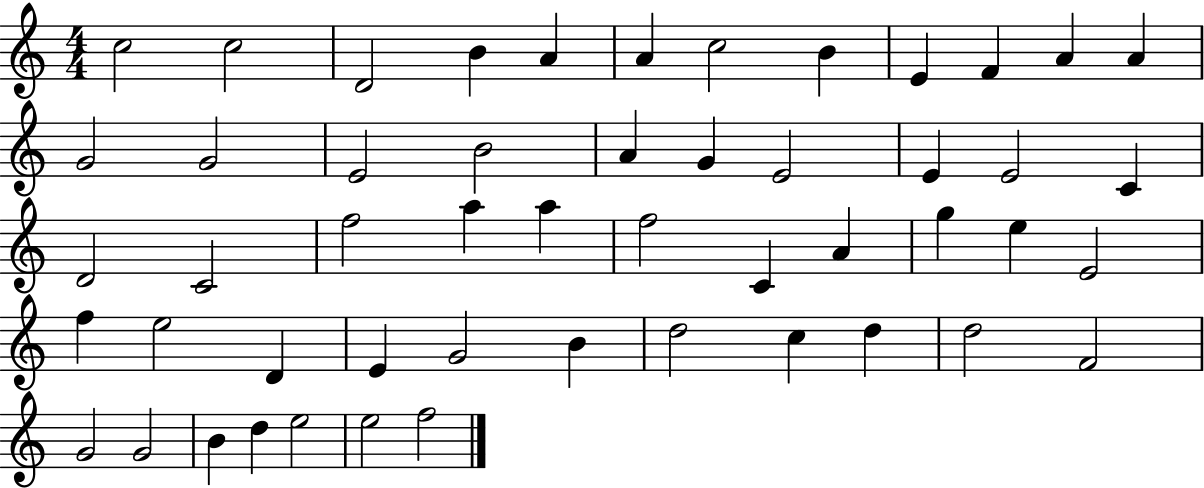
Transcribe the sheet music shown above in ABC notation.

X:1
T:
M:4/4
L:1/8
K:C
c4 c4 | D4 B2 A2 | A2 c4 B2 | E2 F2 A2 A2 |
G4 G4 | E4 B4 | A2 G2 E4 | E2 E4 C2 |
D4 C4 | f4 a2 a2 | f4 C2 A2 | g2 e2 E4 |
f2 e4 D2 | E2 G4 B2 | d4 c2 d2 | d4 F4 |
G4 G4 | B2 d2 e4 | e4 f4 |]